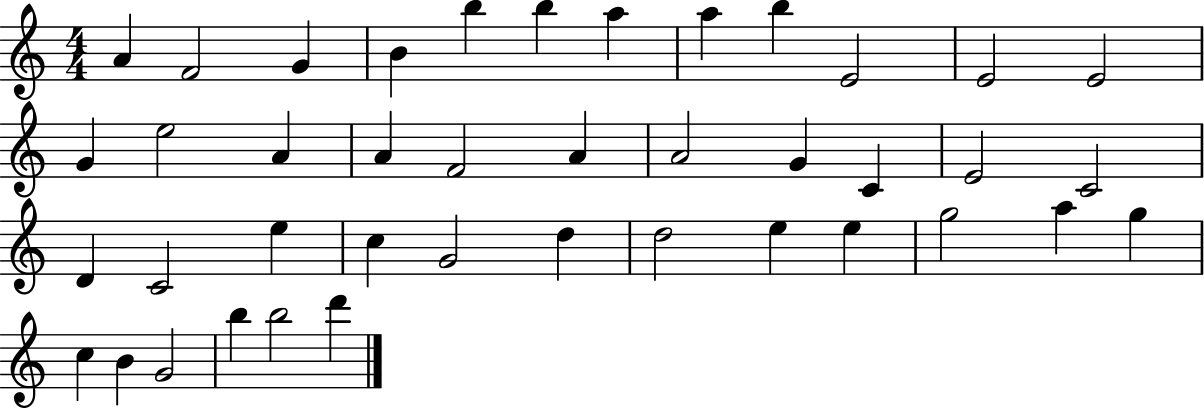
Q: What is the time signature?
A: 4/4